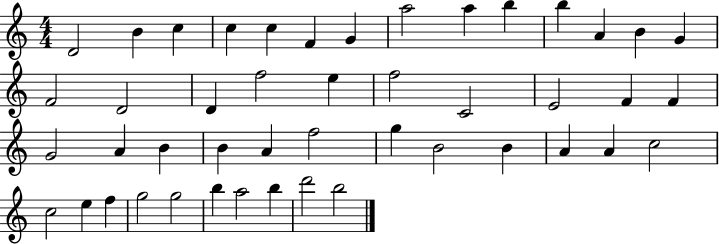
D4/h B4/q C5/q C5/q C5/q F4/q G4/q A5/h A5/q B5/q B5/q A4/q B4/q G4/q F4/h D4/h D4/q F5/h E5/q F5/h C4/h E4/h F4/q F4/q G4/h A4/q B4/q B4/q A4/q F5/h G5/q B4/h B4/q A4/q A4/q C5/h C5/h E5/q F5/q G5/h G5/h B5/q A5/h B5/q D6/h B5/h